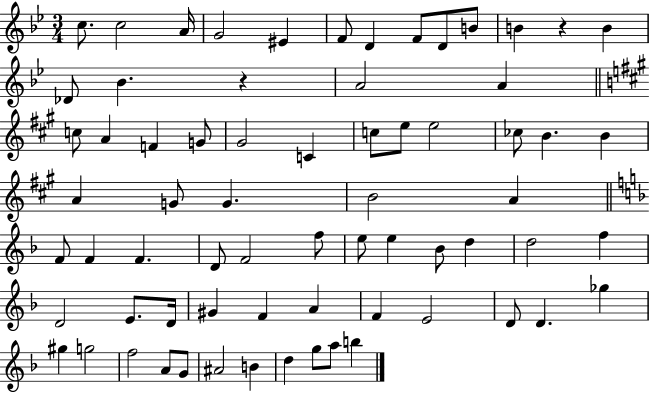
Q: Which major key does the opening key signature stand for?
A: Bb major